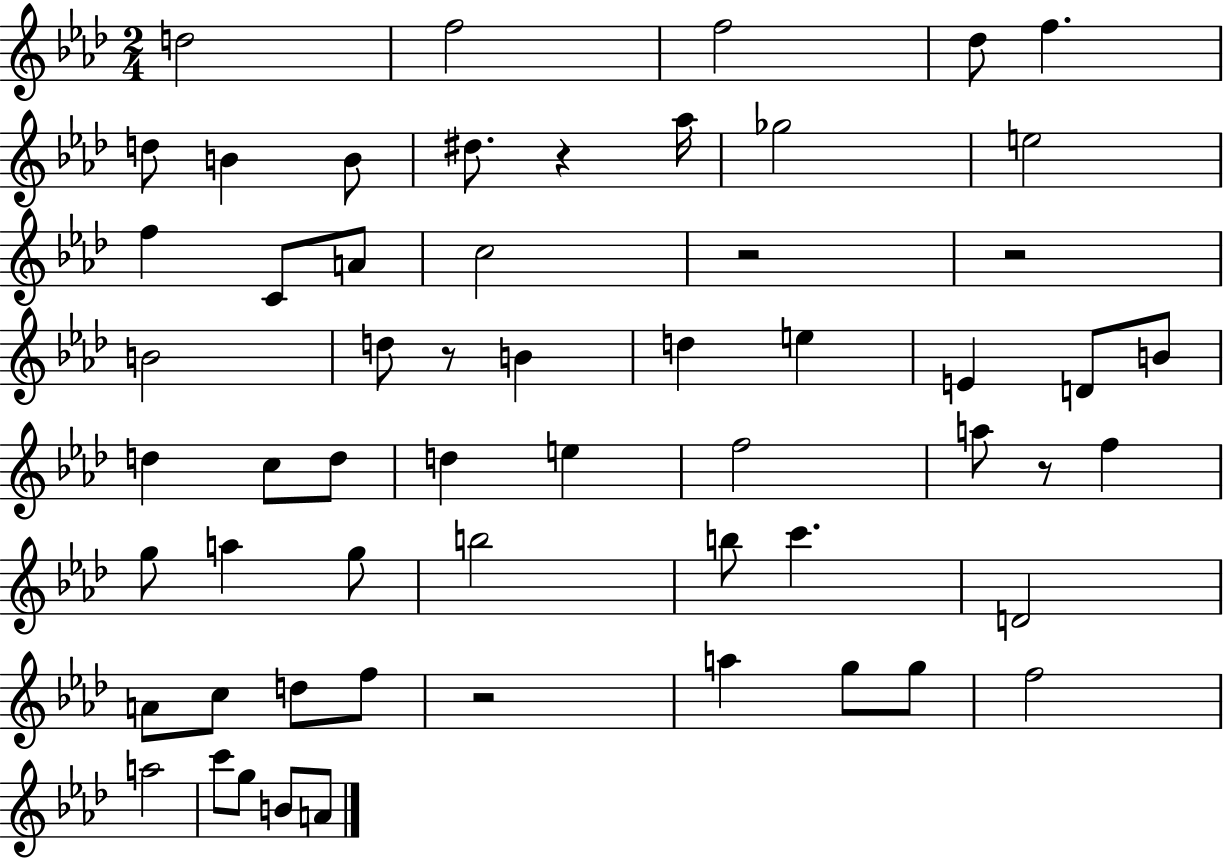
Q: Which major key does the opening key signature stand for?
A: Ab major